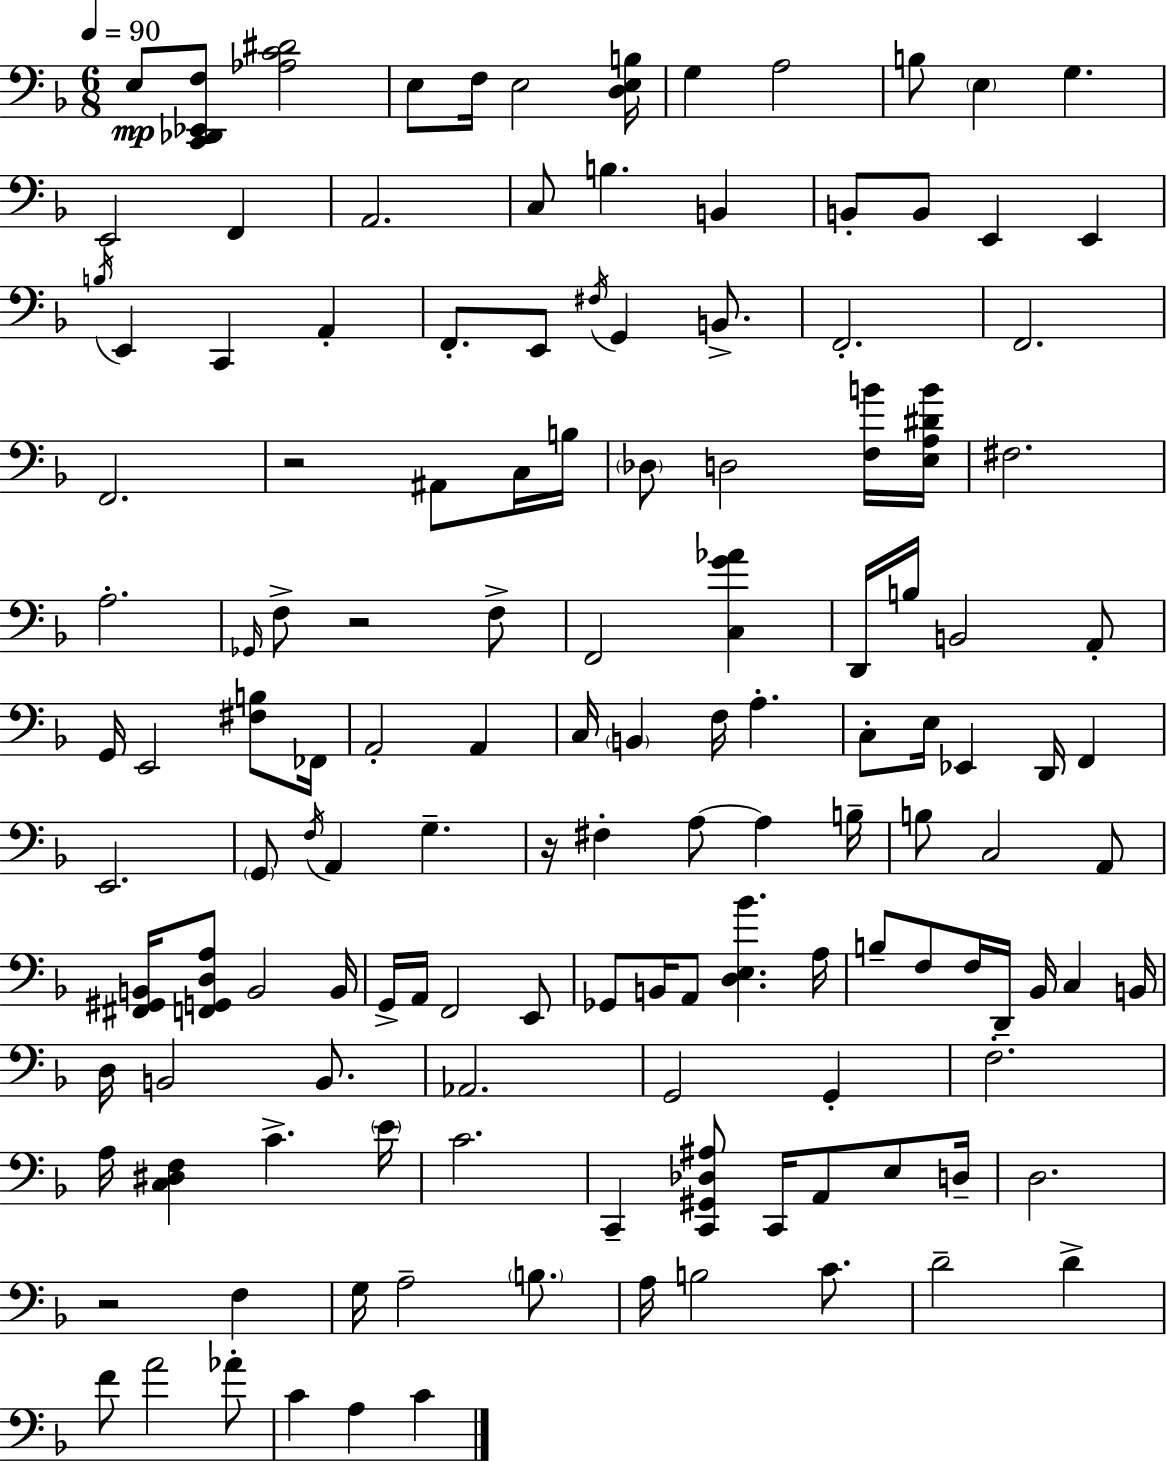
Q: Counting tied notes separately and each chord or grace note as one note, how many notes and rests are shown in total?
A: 137